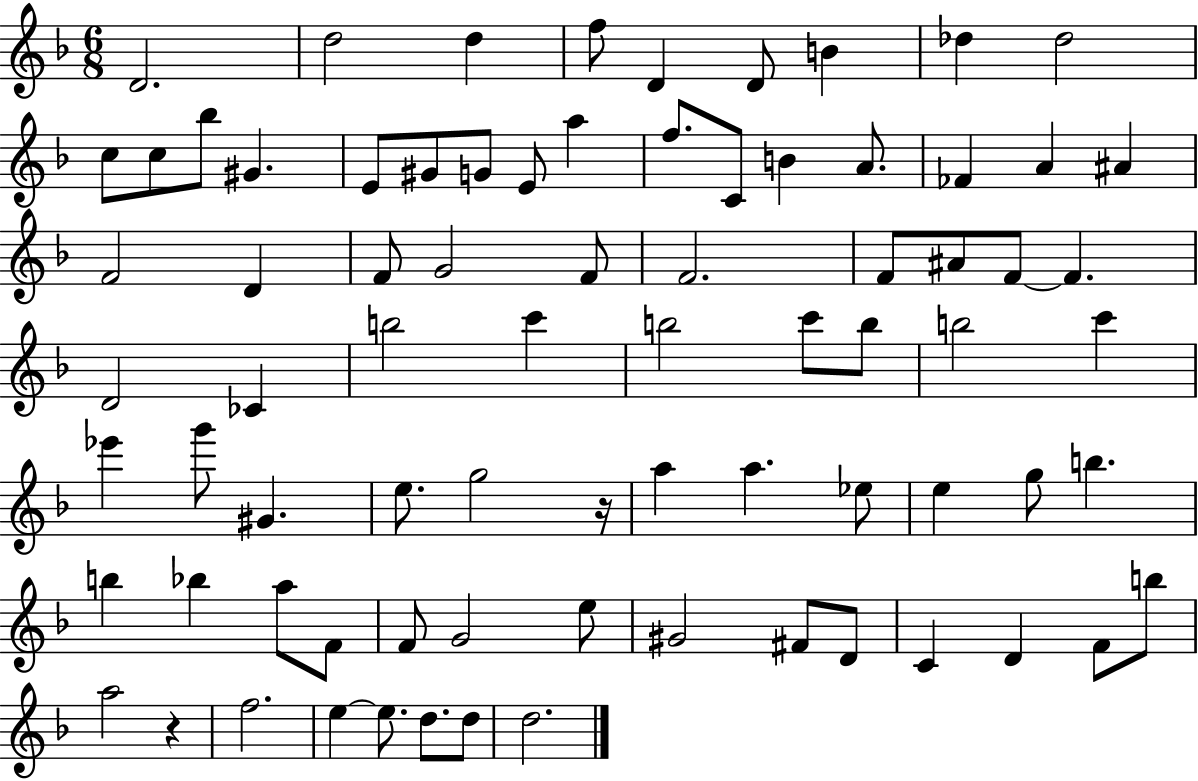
{
  \clef treble
  \numericTimeSignature
  \time 6/8
  \key f \major
  d'2. | d''2 d''4 | f''8 d'4 d'8 b'4 | des''4 des''2 | \break c''8 c''8 bes''8 gis'4. | e'8 gis'8 g'8 e'8 a''4 | f''8. c'8 b'4 a'8. | fes'4 a'4 ais'4 | \break f'2 d'4 | f'8 g'2 f'8 | f'2. | f'8 ais'8 f'8~ f'4. | \break d'2 ces'4 | b''2 c'''4 | b''2 c'''8 b''8 | b''2 c'''4 | \break ees'''4 g'''8 gis'4. | e''8. g''2 r16 | a''4 a''4. ees''8 | e''4 g''8 b''4. | \break b''4 bes''4 a''8 f'8 | f'8 g'2 e''8 | gis'2 fis'8 d'8 | c'4 d'4 f'8 b''8 | \break a''2 r4 | f''2. | e''4~ e''8. d''8. d''8 | d''2. | \break \bar "|."
}